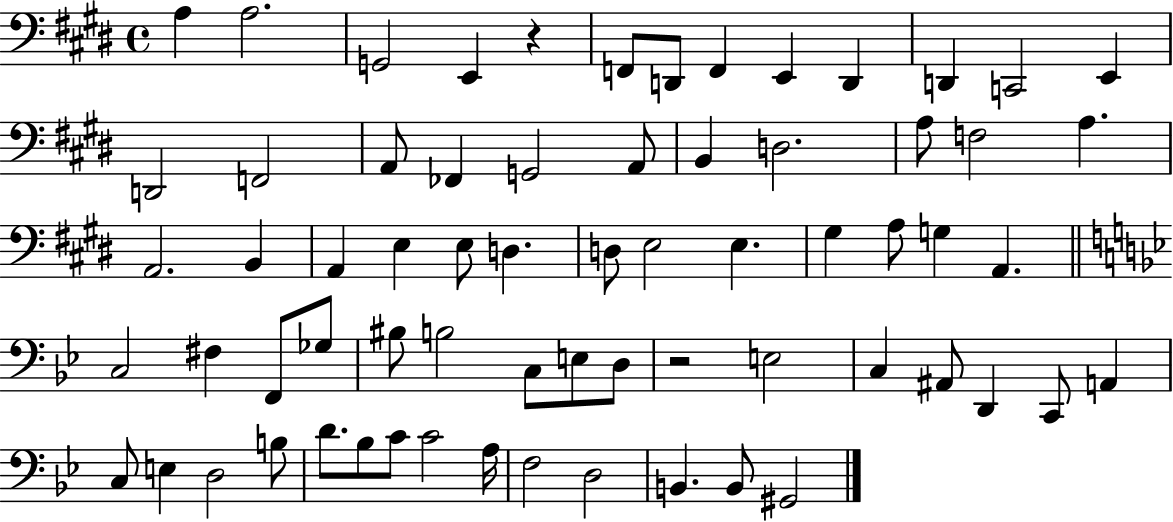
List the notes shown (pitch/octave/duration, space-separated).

A3/q A3/h. G2/h E2/q R/q F2/e D2/e F2/q E2/q D2/q D2/q C2/h E2/q D2/h F2/h A2/e Fb2/q G2/h A2/e B2/q D3/h. A3/e F3/h A3/q. A2/h. B2/q A2/q E3/q E3/e D3/q. D3/e E3/h E3/q. G#3/q A3/e G3/q A2/q. C3/h F#3/q F2/e Gb3/e B#3/e B3/h C3/e E3/e D3/e R/h E3/h C3/q A#2/e D2/q C2/e A2/q C3/e E3/q D3/h B3/e D4/e. Bb3/e C4/e C4/h A3/s F3/h D3/h B2/q. B2/e G#2/h